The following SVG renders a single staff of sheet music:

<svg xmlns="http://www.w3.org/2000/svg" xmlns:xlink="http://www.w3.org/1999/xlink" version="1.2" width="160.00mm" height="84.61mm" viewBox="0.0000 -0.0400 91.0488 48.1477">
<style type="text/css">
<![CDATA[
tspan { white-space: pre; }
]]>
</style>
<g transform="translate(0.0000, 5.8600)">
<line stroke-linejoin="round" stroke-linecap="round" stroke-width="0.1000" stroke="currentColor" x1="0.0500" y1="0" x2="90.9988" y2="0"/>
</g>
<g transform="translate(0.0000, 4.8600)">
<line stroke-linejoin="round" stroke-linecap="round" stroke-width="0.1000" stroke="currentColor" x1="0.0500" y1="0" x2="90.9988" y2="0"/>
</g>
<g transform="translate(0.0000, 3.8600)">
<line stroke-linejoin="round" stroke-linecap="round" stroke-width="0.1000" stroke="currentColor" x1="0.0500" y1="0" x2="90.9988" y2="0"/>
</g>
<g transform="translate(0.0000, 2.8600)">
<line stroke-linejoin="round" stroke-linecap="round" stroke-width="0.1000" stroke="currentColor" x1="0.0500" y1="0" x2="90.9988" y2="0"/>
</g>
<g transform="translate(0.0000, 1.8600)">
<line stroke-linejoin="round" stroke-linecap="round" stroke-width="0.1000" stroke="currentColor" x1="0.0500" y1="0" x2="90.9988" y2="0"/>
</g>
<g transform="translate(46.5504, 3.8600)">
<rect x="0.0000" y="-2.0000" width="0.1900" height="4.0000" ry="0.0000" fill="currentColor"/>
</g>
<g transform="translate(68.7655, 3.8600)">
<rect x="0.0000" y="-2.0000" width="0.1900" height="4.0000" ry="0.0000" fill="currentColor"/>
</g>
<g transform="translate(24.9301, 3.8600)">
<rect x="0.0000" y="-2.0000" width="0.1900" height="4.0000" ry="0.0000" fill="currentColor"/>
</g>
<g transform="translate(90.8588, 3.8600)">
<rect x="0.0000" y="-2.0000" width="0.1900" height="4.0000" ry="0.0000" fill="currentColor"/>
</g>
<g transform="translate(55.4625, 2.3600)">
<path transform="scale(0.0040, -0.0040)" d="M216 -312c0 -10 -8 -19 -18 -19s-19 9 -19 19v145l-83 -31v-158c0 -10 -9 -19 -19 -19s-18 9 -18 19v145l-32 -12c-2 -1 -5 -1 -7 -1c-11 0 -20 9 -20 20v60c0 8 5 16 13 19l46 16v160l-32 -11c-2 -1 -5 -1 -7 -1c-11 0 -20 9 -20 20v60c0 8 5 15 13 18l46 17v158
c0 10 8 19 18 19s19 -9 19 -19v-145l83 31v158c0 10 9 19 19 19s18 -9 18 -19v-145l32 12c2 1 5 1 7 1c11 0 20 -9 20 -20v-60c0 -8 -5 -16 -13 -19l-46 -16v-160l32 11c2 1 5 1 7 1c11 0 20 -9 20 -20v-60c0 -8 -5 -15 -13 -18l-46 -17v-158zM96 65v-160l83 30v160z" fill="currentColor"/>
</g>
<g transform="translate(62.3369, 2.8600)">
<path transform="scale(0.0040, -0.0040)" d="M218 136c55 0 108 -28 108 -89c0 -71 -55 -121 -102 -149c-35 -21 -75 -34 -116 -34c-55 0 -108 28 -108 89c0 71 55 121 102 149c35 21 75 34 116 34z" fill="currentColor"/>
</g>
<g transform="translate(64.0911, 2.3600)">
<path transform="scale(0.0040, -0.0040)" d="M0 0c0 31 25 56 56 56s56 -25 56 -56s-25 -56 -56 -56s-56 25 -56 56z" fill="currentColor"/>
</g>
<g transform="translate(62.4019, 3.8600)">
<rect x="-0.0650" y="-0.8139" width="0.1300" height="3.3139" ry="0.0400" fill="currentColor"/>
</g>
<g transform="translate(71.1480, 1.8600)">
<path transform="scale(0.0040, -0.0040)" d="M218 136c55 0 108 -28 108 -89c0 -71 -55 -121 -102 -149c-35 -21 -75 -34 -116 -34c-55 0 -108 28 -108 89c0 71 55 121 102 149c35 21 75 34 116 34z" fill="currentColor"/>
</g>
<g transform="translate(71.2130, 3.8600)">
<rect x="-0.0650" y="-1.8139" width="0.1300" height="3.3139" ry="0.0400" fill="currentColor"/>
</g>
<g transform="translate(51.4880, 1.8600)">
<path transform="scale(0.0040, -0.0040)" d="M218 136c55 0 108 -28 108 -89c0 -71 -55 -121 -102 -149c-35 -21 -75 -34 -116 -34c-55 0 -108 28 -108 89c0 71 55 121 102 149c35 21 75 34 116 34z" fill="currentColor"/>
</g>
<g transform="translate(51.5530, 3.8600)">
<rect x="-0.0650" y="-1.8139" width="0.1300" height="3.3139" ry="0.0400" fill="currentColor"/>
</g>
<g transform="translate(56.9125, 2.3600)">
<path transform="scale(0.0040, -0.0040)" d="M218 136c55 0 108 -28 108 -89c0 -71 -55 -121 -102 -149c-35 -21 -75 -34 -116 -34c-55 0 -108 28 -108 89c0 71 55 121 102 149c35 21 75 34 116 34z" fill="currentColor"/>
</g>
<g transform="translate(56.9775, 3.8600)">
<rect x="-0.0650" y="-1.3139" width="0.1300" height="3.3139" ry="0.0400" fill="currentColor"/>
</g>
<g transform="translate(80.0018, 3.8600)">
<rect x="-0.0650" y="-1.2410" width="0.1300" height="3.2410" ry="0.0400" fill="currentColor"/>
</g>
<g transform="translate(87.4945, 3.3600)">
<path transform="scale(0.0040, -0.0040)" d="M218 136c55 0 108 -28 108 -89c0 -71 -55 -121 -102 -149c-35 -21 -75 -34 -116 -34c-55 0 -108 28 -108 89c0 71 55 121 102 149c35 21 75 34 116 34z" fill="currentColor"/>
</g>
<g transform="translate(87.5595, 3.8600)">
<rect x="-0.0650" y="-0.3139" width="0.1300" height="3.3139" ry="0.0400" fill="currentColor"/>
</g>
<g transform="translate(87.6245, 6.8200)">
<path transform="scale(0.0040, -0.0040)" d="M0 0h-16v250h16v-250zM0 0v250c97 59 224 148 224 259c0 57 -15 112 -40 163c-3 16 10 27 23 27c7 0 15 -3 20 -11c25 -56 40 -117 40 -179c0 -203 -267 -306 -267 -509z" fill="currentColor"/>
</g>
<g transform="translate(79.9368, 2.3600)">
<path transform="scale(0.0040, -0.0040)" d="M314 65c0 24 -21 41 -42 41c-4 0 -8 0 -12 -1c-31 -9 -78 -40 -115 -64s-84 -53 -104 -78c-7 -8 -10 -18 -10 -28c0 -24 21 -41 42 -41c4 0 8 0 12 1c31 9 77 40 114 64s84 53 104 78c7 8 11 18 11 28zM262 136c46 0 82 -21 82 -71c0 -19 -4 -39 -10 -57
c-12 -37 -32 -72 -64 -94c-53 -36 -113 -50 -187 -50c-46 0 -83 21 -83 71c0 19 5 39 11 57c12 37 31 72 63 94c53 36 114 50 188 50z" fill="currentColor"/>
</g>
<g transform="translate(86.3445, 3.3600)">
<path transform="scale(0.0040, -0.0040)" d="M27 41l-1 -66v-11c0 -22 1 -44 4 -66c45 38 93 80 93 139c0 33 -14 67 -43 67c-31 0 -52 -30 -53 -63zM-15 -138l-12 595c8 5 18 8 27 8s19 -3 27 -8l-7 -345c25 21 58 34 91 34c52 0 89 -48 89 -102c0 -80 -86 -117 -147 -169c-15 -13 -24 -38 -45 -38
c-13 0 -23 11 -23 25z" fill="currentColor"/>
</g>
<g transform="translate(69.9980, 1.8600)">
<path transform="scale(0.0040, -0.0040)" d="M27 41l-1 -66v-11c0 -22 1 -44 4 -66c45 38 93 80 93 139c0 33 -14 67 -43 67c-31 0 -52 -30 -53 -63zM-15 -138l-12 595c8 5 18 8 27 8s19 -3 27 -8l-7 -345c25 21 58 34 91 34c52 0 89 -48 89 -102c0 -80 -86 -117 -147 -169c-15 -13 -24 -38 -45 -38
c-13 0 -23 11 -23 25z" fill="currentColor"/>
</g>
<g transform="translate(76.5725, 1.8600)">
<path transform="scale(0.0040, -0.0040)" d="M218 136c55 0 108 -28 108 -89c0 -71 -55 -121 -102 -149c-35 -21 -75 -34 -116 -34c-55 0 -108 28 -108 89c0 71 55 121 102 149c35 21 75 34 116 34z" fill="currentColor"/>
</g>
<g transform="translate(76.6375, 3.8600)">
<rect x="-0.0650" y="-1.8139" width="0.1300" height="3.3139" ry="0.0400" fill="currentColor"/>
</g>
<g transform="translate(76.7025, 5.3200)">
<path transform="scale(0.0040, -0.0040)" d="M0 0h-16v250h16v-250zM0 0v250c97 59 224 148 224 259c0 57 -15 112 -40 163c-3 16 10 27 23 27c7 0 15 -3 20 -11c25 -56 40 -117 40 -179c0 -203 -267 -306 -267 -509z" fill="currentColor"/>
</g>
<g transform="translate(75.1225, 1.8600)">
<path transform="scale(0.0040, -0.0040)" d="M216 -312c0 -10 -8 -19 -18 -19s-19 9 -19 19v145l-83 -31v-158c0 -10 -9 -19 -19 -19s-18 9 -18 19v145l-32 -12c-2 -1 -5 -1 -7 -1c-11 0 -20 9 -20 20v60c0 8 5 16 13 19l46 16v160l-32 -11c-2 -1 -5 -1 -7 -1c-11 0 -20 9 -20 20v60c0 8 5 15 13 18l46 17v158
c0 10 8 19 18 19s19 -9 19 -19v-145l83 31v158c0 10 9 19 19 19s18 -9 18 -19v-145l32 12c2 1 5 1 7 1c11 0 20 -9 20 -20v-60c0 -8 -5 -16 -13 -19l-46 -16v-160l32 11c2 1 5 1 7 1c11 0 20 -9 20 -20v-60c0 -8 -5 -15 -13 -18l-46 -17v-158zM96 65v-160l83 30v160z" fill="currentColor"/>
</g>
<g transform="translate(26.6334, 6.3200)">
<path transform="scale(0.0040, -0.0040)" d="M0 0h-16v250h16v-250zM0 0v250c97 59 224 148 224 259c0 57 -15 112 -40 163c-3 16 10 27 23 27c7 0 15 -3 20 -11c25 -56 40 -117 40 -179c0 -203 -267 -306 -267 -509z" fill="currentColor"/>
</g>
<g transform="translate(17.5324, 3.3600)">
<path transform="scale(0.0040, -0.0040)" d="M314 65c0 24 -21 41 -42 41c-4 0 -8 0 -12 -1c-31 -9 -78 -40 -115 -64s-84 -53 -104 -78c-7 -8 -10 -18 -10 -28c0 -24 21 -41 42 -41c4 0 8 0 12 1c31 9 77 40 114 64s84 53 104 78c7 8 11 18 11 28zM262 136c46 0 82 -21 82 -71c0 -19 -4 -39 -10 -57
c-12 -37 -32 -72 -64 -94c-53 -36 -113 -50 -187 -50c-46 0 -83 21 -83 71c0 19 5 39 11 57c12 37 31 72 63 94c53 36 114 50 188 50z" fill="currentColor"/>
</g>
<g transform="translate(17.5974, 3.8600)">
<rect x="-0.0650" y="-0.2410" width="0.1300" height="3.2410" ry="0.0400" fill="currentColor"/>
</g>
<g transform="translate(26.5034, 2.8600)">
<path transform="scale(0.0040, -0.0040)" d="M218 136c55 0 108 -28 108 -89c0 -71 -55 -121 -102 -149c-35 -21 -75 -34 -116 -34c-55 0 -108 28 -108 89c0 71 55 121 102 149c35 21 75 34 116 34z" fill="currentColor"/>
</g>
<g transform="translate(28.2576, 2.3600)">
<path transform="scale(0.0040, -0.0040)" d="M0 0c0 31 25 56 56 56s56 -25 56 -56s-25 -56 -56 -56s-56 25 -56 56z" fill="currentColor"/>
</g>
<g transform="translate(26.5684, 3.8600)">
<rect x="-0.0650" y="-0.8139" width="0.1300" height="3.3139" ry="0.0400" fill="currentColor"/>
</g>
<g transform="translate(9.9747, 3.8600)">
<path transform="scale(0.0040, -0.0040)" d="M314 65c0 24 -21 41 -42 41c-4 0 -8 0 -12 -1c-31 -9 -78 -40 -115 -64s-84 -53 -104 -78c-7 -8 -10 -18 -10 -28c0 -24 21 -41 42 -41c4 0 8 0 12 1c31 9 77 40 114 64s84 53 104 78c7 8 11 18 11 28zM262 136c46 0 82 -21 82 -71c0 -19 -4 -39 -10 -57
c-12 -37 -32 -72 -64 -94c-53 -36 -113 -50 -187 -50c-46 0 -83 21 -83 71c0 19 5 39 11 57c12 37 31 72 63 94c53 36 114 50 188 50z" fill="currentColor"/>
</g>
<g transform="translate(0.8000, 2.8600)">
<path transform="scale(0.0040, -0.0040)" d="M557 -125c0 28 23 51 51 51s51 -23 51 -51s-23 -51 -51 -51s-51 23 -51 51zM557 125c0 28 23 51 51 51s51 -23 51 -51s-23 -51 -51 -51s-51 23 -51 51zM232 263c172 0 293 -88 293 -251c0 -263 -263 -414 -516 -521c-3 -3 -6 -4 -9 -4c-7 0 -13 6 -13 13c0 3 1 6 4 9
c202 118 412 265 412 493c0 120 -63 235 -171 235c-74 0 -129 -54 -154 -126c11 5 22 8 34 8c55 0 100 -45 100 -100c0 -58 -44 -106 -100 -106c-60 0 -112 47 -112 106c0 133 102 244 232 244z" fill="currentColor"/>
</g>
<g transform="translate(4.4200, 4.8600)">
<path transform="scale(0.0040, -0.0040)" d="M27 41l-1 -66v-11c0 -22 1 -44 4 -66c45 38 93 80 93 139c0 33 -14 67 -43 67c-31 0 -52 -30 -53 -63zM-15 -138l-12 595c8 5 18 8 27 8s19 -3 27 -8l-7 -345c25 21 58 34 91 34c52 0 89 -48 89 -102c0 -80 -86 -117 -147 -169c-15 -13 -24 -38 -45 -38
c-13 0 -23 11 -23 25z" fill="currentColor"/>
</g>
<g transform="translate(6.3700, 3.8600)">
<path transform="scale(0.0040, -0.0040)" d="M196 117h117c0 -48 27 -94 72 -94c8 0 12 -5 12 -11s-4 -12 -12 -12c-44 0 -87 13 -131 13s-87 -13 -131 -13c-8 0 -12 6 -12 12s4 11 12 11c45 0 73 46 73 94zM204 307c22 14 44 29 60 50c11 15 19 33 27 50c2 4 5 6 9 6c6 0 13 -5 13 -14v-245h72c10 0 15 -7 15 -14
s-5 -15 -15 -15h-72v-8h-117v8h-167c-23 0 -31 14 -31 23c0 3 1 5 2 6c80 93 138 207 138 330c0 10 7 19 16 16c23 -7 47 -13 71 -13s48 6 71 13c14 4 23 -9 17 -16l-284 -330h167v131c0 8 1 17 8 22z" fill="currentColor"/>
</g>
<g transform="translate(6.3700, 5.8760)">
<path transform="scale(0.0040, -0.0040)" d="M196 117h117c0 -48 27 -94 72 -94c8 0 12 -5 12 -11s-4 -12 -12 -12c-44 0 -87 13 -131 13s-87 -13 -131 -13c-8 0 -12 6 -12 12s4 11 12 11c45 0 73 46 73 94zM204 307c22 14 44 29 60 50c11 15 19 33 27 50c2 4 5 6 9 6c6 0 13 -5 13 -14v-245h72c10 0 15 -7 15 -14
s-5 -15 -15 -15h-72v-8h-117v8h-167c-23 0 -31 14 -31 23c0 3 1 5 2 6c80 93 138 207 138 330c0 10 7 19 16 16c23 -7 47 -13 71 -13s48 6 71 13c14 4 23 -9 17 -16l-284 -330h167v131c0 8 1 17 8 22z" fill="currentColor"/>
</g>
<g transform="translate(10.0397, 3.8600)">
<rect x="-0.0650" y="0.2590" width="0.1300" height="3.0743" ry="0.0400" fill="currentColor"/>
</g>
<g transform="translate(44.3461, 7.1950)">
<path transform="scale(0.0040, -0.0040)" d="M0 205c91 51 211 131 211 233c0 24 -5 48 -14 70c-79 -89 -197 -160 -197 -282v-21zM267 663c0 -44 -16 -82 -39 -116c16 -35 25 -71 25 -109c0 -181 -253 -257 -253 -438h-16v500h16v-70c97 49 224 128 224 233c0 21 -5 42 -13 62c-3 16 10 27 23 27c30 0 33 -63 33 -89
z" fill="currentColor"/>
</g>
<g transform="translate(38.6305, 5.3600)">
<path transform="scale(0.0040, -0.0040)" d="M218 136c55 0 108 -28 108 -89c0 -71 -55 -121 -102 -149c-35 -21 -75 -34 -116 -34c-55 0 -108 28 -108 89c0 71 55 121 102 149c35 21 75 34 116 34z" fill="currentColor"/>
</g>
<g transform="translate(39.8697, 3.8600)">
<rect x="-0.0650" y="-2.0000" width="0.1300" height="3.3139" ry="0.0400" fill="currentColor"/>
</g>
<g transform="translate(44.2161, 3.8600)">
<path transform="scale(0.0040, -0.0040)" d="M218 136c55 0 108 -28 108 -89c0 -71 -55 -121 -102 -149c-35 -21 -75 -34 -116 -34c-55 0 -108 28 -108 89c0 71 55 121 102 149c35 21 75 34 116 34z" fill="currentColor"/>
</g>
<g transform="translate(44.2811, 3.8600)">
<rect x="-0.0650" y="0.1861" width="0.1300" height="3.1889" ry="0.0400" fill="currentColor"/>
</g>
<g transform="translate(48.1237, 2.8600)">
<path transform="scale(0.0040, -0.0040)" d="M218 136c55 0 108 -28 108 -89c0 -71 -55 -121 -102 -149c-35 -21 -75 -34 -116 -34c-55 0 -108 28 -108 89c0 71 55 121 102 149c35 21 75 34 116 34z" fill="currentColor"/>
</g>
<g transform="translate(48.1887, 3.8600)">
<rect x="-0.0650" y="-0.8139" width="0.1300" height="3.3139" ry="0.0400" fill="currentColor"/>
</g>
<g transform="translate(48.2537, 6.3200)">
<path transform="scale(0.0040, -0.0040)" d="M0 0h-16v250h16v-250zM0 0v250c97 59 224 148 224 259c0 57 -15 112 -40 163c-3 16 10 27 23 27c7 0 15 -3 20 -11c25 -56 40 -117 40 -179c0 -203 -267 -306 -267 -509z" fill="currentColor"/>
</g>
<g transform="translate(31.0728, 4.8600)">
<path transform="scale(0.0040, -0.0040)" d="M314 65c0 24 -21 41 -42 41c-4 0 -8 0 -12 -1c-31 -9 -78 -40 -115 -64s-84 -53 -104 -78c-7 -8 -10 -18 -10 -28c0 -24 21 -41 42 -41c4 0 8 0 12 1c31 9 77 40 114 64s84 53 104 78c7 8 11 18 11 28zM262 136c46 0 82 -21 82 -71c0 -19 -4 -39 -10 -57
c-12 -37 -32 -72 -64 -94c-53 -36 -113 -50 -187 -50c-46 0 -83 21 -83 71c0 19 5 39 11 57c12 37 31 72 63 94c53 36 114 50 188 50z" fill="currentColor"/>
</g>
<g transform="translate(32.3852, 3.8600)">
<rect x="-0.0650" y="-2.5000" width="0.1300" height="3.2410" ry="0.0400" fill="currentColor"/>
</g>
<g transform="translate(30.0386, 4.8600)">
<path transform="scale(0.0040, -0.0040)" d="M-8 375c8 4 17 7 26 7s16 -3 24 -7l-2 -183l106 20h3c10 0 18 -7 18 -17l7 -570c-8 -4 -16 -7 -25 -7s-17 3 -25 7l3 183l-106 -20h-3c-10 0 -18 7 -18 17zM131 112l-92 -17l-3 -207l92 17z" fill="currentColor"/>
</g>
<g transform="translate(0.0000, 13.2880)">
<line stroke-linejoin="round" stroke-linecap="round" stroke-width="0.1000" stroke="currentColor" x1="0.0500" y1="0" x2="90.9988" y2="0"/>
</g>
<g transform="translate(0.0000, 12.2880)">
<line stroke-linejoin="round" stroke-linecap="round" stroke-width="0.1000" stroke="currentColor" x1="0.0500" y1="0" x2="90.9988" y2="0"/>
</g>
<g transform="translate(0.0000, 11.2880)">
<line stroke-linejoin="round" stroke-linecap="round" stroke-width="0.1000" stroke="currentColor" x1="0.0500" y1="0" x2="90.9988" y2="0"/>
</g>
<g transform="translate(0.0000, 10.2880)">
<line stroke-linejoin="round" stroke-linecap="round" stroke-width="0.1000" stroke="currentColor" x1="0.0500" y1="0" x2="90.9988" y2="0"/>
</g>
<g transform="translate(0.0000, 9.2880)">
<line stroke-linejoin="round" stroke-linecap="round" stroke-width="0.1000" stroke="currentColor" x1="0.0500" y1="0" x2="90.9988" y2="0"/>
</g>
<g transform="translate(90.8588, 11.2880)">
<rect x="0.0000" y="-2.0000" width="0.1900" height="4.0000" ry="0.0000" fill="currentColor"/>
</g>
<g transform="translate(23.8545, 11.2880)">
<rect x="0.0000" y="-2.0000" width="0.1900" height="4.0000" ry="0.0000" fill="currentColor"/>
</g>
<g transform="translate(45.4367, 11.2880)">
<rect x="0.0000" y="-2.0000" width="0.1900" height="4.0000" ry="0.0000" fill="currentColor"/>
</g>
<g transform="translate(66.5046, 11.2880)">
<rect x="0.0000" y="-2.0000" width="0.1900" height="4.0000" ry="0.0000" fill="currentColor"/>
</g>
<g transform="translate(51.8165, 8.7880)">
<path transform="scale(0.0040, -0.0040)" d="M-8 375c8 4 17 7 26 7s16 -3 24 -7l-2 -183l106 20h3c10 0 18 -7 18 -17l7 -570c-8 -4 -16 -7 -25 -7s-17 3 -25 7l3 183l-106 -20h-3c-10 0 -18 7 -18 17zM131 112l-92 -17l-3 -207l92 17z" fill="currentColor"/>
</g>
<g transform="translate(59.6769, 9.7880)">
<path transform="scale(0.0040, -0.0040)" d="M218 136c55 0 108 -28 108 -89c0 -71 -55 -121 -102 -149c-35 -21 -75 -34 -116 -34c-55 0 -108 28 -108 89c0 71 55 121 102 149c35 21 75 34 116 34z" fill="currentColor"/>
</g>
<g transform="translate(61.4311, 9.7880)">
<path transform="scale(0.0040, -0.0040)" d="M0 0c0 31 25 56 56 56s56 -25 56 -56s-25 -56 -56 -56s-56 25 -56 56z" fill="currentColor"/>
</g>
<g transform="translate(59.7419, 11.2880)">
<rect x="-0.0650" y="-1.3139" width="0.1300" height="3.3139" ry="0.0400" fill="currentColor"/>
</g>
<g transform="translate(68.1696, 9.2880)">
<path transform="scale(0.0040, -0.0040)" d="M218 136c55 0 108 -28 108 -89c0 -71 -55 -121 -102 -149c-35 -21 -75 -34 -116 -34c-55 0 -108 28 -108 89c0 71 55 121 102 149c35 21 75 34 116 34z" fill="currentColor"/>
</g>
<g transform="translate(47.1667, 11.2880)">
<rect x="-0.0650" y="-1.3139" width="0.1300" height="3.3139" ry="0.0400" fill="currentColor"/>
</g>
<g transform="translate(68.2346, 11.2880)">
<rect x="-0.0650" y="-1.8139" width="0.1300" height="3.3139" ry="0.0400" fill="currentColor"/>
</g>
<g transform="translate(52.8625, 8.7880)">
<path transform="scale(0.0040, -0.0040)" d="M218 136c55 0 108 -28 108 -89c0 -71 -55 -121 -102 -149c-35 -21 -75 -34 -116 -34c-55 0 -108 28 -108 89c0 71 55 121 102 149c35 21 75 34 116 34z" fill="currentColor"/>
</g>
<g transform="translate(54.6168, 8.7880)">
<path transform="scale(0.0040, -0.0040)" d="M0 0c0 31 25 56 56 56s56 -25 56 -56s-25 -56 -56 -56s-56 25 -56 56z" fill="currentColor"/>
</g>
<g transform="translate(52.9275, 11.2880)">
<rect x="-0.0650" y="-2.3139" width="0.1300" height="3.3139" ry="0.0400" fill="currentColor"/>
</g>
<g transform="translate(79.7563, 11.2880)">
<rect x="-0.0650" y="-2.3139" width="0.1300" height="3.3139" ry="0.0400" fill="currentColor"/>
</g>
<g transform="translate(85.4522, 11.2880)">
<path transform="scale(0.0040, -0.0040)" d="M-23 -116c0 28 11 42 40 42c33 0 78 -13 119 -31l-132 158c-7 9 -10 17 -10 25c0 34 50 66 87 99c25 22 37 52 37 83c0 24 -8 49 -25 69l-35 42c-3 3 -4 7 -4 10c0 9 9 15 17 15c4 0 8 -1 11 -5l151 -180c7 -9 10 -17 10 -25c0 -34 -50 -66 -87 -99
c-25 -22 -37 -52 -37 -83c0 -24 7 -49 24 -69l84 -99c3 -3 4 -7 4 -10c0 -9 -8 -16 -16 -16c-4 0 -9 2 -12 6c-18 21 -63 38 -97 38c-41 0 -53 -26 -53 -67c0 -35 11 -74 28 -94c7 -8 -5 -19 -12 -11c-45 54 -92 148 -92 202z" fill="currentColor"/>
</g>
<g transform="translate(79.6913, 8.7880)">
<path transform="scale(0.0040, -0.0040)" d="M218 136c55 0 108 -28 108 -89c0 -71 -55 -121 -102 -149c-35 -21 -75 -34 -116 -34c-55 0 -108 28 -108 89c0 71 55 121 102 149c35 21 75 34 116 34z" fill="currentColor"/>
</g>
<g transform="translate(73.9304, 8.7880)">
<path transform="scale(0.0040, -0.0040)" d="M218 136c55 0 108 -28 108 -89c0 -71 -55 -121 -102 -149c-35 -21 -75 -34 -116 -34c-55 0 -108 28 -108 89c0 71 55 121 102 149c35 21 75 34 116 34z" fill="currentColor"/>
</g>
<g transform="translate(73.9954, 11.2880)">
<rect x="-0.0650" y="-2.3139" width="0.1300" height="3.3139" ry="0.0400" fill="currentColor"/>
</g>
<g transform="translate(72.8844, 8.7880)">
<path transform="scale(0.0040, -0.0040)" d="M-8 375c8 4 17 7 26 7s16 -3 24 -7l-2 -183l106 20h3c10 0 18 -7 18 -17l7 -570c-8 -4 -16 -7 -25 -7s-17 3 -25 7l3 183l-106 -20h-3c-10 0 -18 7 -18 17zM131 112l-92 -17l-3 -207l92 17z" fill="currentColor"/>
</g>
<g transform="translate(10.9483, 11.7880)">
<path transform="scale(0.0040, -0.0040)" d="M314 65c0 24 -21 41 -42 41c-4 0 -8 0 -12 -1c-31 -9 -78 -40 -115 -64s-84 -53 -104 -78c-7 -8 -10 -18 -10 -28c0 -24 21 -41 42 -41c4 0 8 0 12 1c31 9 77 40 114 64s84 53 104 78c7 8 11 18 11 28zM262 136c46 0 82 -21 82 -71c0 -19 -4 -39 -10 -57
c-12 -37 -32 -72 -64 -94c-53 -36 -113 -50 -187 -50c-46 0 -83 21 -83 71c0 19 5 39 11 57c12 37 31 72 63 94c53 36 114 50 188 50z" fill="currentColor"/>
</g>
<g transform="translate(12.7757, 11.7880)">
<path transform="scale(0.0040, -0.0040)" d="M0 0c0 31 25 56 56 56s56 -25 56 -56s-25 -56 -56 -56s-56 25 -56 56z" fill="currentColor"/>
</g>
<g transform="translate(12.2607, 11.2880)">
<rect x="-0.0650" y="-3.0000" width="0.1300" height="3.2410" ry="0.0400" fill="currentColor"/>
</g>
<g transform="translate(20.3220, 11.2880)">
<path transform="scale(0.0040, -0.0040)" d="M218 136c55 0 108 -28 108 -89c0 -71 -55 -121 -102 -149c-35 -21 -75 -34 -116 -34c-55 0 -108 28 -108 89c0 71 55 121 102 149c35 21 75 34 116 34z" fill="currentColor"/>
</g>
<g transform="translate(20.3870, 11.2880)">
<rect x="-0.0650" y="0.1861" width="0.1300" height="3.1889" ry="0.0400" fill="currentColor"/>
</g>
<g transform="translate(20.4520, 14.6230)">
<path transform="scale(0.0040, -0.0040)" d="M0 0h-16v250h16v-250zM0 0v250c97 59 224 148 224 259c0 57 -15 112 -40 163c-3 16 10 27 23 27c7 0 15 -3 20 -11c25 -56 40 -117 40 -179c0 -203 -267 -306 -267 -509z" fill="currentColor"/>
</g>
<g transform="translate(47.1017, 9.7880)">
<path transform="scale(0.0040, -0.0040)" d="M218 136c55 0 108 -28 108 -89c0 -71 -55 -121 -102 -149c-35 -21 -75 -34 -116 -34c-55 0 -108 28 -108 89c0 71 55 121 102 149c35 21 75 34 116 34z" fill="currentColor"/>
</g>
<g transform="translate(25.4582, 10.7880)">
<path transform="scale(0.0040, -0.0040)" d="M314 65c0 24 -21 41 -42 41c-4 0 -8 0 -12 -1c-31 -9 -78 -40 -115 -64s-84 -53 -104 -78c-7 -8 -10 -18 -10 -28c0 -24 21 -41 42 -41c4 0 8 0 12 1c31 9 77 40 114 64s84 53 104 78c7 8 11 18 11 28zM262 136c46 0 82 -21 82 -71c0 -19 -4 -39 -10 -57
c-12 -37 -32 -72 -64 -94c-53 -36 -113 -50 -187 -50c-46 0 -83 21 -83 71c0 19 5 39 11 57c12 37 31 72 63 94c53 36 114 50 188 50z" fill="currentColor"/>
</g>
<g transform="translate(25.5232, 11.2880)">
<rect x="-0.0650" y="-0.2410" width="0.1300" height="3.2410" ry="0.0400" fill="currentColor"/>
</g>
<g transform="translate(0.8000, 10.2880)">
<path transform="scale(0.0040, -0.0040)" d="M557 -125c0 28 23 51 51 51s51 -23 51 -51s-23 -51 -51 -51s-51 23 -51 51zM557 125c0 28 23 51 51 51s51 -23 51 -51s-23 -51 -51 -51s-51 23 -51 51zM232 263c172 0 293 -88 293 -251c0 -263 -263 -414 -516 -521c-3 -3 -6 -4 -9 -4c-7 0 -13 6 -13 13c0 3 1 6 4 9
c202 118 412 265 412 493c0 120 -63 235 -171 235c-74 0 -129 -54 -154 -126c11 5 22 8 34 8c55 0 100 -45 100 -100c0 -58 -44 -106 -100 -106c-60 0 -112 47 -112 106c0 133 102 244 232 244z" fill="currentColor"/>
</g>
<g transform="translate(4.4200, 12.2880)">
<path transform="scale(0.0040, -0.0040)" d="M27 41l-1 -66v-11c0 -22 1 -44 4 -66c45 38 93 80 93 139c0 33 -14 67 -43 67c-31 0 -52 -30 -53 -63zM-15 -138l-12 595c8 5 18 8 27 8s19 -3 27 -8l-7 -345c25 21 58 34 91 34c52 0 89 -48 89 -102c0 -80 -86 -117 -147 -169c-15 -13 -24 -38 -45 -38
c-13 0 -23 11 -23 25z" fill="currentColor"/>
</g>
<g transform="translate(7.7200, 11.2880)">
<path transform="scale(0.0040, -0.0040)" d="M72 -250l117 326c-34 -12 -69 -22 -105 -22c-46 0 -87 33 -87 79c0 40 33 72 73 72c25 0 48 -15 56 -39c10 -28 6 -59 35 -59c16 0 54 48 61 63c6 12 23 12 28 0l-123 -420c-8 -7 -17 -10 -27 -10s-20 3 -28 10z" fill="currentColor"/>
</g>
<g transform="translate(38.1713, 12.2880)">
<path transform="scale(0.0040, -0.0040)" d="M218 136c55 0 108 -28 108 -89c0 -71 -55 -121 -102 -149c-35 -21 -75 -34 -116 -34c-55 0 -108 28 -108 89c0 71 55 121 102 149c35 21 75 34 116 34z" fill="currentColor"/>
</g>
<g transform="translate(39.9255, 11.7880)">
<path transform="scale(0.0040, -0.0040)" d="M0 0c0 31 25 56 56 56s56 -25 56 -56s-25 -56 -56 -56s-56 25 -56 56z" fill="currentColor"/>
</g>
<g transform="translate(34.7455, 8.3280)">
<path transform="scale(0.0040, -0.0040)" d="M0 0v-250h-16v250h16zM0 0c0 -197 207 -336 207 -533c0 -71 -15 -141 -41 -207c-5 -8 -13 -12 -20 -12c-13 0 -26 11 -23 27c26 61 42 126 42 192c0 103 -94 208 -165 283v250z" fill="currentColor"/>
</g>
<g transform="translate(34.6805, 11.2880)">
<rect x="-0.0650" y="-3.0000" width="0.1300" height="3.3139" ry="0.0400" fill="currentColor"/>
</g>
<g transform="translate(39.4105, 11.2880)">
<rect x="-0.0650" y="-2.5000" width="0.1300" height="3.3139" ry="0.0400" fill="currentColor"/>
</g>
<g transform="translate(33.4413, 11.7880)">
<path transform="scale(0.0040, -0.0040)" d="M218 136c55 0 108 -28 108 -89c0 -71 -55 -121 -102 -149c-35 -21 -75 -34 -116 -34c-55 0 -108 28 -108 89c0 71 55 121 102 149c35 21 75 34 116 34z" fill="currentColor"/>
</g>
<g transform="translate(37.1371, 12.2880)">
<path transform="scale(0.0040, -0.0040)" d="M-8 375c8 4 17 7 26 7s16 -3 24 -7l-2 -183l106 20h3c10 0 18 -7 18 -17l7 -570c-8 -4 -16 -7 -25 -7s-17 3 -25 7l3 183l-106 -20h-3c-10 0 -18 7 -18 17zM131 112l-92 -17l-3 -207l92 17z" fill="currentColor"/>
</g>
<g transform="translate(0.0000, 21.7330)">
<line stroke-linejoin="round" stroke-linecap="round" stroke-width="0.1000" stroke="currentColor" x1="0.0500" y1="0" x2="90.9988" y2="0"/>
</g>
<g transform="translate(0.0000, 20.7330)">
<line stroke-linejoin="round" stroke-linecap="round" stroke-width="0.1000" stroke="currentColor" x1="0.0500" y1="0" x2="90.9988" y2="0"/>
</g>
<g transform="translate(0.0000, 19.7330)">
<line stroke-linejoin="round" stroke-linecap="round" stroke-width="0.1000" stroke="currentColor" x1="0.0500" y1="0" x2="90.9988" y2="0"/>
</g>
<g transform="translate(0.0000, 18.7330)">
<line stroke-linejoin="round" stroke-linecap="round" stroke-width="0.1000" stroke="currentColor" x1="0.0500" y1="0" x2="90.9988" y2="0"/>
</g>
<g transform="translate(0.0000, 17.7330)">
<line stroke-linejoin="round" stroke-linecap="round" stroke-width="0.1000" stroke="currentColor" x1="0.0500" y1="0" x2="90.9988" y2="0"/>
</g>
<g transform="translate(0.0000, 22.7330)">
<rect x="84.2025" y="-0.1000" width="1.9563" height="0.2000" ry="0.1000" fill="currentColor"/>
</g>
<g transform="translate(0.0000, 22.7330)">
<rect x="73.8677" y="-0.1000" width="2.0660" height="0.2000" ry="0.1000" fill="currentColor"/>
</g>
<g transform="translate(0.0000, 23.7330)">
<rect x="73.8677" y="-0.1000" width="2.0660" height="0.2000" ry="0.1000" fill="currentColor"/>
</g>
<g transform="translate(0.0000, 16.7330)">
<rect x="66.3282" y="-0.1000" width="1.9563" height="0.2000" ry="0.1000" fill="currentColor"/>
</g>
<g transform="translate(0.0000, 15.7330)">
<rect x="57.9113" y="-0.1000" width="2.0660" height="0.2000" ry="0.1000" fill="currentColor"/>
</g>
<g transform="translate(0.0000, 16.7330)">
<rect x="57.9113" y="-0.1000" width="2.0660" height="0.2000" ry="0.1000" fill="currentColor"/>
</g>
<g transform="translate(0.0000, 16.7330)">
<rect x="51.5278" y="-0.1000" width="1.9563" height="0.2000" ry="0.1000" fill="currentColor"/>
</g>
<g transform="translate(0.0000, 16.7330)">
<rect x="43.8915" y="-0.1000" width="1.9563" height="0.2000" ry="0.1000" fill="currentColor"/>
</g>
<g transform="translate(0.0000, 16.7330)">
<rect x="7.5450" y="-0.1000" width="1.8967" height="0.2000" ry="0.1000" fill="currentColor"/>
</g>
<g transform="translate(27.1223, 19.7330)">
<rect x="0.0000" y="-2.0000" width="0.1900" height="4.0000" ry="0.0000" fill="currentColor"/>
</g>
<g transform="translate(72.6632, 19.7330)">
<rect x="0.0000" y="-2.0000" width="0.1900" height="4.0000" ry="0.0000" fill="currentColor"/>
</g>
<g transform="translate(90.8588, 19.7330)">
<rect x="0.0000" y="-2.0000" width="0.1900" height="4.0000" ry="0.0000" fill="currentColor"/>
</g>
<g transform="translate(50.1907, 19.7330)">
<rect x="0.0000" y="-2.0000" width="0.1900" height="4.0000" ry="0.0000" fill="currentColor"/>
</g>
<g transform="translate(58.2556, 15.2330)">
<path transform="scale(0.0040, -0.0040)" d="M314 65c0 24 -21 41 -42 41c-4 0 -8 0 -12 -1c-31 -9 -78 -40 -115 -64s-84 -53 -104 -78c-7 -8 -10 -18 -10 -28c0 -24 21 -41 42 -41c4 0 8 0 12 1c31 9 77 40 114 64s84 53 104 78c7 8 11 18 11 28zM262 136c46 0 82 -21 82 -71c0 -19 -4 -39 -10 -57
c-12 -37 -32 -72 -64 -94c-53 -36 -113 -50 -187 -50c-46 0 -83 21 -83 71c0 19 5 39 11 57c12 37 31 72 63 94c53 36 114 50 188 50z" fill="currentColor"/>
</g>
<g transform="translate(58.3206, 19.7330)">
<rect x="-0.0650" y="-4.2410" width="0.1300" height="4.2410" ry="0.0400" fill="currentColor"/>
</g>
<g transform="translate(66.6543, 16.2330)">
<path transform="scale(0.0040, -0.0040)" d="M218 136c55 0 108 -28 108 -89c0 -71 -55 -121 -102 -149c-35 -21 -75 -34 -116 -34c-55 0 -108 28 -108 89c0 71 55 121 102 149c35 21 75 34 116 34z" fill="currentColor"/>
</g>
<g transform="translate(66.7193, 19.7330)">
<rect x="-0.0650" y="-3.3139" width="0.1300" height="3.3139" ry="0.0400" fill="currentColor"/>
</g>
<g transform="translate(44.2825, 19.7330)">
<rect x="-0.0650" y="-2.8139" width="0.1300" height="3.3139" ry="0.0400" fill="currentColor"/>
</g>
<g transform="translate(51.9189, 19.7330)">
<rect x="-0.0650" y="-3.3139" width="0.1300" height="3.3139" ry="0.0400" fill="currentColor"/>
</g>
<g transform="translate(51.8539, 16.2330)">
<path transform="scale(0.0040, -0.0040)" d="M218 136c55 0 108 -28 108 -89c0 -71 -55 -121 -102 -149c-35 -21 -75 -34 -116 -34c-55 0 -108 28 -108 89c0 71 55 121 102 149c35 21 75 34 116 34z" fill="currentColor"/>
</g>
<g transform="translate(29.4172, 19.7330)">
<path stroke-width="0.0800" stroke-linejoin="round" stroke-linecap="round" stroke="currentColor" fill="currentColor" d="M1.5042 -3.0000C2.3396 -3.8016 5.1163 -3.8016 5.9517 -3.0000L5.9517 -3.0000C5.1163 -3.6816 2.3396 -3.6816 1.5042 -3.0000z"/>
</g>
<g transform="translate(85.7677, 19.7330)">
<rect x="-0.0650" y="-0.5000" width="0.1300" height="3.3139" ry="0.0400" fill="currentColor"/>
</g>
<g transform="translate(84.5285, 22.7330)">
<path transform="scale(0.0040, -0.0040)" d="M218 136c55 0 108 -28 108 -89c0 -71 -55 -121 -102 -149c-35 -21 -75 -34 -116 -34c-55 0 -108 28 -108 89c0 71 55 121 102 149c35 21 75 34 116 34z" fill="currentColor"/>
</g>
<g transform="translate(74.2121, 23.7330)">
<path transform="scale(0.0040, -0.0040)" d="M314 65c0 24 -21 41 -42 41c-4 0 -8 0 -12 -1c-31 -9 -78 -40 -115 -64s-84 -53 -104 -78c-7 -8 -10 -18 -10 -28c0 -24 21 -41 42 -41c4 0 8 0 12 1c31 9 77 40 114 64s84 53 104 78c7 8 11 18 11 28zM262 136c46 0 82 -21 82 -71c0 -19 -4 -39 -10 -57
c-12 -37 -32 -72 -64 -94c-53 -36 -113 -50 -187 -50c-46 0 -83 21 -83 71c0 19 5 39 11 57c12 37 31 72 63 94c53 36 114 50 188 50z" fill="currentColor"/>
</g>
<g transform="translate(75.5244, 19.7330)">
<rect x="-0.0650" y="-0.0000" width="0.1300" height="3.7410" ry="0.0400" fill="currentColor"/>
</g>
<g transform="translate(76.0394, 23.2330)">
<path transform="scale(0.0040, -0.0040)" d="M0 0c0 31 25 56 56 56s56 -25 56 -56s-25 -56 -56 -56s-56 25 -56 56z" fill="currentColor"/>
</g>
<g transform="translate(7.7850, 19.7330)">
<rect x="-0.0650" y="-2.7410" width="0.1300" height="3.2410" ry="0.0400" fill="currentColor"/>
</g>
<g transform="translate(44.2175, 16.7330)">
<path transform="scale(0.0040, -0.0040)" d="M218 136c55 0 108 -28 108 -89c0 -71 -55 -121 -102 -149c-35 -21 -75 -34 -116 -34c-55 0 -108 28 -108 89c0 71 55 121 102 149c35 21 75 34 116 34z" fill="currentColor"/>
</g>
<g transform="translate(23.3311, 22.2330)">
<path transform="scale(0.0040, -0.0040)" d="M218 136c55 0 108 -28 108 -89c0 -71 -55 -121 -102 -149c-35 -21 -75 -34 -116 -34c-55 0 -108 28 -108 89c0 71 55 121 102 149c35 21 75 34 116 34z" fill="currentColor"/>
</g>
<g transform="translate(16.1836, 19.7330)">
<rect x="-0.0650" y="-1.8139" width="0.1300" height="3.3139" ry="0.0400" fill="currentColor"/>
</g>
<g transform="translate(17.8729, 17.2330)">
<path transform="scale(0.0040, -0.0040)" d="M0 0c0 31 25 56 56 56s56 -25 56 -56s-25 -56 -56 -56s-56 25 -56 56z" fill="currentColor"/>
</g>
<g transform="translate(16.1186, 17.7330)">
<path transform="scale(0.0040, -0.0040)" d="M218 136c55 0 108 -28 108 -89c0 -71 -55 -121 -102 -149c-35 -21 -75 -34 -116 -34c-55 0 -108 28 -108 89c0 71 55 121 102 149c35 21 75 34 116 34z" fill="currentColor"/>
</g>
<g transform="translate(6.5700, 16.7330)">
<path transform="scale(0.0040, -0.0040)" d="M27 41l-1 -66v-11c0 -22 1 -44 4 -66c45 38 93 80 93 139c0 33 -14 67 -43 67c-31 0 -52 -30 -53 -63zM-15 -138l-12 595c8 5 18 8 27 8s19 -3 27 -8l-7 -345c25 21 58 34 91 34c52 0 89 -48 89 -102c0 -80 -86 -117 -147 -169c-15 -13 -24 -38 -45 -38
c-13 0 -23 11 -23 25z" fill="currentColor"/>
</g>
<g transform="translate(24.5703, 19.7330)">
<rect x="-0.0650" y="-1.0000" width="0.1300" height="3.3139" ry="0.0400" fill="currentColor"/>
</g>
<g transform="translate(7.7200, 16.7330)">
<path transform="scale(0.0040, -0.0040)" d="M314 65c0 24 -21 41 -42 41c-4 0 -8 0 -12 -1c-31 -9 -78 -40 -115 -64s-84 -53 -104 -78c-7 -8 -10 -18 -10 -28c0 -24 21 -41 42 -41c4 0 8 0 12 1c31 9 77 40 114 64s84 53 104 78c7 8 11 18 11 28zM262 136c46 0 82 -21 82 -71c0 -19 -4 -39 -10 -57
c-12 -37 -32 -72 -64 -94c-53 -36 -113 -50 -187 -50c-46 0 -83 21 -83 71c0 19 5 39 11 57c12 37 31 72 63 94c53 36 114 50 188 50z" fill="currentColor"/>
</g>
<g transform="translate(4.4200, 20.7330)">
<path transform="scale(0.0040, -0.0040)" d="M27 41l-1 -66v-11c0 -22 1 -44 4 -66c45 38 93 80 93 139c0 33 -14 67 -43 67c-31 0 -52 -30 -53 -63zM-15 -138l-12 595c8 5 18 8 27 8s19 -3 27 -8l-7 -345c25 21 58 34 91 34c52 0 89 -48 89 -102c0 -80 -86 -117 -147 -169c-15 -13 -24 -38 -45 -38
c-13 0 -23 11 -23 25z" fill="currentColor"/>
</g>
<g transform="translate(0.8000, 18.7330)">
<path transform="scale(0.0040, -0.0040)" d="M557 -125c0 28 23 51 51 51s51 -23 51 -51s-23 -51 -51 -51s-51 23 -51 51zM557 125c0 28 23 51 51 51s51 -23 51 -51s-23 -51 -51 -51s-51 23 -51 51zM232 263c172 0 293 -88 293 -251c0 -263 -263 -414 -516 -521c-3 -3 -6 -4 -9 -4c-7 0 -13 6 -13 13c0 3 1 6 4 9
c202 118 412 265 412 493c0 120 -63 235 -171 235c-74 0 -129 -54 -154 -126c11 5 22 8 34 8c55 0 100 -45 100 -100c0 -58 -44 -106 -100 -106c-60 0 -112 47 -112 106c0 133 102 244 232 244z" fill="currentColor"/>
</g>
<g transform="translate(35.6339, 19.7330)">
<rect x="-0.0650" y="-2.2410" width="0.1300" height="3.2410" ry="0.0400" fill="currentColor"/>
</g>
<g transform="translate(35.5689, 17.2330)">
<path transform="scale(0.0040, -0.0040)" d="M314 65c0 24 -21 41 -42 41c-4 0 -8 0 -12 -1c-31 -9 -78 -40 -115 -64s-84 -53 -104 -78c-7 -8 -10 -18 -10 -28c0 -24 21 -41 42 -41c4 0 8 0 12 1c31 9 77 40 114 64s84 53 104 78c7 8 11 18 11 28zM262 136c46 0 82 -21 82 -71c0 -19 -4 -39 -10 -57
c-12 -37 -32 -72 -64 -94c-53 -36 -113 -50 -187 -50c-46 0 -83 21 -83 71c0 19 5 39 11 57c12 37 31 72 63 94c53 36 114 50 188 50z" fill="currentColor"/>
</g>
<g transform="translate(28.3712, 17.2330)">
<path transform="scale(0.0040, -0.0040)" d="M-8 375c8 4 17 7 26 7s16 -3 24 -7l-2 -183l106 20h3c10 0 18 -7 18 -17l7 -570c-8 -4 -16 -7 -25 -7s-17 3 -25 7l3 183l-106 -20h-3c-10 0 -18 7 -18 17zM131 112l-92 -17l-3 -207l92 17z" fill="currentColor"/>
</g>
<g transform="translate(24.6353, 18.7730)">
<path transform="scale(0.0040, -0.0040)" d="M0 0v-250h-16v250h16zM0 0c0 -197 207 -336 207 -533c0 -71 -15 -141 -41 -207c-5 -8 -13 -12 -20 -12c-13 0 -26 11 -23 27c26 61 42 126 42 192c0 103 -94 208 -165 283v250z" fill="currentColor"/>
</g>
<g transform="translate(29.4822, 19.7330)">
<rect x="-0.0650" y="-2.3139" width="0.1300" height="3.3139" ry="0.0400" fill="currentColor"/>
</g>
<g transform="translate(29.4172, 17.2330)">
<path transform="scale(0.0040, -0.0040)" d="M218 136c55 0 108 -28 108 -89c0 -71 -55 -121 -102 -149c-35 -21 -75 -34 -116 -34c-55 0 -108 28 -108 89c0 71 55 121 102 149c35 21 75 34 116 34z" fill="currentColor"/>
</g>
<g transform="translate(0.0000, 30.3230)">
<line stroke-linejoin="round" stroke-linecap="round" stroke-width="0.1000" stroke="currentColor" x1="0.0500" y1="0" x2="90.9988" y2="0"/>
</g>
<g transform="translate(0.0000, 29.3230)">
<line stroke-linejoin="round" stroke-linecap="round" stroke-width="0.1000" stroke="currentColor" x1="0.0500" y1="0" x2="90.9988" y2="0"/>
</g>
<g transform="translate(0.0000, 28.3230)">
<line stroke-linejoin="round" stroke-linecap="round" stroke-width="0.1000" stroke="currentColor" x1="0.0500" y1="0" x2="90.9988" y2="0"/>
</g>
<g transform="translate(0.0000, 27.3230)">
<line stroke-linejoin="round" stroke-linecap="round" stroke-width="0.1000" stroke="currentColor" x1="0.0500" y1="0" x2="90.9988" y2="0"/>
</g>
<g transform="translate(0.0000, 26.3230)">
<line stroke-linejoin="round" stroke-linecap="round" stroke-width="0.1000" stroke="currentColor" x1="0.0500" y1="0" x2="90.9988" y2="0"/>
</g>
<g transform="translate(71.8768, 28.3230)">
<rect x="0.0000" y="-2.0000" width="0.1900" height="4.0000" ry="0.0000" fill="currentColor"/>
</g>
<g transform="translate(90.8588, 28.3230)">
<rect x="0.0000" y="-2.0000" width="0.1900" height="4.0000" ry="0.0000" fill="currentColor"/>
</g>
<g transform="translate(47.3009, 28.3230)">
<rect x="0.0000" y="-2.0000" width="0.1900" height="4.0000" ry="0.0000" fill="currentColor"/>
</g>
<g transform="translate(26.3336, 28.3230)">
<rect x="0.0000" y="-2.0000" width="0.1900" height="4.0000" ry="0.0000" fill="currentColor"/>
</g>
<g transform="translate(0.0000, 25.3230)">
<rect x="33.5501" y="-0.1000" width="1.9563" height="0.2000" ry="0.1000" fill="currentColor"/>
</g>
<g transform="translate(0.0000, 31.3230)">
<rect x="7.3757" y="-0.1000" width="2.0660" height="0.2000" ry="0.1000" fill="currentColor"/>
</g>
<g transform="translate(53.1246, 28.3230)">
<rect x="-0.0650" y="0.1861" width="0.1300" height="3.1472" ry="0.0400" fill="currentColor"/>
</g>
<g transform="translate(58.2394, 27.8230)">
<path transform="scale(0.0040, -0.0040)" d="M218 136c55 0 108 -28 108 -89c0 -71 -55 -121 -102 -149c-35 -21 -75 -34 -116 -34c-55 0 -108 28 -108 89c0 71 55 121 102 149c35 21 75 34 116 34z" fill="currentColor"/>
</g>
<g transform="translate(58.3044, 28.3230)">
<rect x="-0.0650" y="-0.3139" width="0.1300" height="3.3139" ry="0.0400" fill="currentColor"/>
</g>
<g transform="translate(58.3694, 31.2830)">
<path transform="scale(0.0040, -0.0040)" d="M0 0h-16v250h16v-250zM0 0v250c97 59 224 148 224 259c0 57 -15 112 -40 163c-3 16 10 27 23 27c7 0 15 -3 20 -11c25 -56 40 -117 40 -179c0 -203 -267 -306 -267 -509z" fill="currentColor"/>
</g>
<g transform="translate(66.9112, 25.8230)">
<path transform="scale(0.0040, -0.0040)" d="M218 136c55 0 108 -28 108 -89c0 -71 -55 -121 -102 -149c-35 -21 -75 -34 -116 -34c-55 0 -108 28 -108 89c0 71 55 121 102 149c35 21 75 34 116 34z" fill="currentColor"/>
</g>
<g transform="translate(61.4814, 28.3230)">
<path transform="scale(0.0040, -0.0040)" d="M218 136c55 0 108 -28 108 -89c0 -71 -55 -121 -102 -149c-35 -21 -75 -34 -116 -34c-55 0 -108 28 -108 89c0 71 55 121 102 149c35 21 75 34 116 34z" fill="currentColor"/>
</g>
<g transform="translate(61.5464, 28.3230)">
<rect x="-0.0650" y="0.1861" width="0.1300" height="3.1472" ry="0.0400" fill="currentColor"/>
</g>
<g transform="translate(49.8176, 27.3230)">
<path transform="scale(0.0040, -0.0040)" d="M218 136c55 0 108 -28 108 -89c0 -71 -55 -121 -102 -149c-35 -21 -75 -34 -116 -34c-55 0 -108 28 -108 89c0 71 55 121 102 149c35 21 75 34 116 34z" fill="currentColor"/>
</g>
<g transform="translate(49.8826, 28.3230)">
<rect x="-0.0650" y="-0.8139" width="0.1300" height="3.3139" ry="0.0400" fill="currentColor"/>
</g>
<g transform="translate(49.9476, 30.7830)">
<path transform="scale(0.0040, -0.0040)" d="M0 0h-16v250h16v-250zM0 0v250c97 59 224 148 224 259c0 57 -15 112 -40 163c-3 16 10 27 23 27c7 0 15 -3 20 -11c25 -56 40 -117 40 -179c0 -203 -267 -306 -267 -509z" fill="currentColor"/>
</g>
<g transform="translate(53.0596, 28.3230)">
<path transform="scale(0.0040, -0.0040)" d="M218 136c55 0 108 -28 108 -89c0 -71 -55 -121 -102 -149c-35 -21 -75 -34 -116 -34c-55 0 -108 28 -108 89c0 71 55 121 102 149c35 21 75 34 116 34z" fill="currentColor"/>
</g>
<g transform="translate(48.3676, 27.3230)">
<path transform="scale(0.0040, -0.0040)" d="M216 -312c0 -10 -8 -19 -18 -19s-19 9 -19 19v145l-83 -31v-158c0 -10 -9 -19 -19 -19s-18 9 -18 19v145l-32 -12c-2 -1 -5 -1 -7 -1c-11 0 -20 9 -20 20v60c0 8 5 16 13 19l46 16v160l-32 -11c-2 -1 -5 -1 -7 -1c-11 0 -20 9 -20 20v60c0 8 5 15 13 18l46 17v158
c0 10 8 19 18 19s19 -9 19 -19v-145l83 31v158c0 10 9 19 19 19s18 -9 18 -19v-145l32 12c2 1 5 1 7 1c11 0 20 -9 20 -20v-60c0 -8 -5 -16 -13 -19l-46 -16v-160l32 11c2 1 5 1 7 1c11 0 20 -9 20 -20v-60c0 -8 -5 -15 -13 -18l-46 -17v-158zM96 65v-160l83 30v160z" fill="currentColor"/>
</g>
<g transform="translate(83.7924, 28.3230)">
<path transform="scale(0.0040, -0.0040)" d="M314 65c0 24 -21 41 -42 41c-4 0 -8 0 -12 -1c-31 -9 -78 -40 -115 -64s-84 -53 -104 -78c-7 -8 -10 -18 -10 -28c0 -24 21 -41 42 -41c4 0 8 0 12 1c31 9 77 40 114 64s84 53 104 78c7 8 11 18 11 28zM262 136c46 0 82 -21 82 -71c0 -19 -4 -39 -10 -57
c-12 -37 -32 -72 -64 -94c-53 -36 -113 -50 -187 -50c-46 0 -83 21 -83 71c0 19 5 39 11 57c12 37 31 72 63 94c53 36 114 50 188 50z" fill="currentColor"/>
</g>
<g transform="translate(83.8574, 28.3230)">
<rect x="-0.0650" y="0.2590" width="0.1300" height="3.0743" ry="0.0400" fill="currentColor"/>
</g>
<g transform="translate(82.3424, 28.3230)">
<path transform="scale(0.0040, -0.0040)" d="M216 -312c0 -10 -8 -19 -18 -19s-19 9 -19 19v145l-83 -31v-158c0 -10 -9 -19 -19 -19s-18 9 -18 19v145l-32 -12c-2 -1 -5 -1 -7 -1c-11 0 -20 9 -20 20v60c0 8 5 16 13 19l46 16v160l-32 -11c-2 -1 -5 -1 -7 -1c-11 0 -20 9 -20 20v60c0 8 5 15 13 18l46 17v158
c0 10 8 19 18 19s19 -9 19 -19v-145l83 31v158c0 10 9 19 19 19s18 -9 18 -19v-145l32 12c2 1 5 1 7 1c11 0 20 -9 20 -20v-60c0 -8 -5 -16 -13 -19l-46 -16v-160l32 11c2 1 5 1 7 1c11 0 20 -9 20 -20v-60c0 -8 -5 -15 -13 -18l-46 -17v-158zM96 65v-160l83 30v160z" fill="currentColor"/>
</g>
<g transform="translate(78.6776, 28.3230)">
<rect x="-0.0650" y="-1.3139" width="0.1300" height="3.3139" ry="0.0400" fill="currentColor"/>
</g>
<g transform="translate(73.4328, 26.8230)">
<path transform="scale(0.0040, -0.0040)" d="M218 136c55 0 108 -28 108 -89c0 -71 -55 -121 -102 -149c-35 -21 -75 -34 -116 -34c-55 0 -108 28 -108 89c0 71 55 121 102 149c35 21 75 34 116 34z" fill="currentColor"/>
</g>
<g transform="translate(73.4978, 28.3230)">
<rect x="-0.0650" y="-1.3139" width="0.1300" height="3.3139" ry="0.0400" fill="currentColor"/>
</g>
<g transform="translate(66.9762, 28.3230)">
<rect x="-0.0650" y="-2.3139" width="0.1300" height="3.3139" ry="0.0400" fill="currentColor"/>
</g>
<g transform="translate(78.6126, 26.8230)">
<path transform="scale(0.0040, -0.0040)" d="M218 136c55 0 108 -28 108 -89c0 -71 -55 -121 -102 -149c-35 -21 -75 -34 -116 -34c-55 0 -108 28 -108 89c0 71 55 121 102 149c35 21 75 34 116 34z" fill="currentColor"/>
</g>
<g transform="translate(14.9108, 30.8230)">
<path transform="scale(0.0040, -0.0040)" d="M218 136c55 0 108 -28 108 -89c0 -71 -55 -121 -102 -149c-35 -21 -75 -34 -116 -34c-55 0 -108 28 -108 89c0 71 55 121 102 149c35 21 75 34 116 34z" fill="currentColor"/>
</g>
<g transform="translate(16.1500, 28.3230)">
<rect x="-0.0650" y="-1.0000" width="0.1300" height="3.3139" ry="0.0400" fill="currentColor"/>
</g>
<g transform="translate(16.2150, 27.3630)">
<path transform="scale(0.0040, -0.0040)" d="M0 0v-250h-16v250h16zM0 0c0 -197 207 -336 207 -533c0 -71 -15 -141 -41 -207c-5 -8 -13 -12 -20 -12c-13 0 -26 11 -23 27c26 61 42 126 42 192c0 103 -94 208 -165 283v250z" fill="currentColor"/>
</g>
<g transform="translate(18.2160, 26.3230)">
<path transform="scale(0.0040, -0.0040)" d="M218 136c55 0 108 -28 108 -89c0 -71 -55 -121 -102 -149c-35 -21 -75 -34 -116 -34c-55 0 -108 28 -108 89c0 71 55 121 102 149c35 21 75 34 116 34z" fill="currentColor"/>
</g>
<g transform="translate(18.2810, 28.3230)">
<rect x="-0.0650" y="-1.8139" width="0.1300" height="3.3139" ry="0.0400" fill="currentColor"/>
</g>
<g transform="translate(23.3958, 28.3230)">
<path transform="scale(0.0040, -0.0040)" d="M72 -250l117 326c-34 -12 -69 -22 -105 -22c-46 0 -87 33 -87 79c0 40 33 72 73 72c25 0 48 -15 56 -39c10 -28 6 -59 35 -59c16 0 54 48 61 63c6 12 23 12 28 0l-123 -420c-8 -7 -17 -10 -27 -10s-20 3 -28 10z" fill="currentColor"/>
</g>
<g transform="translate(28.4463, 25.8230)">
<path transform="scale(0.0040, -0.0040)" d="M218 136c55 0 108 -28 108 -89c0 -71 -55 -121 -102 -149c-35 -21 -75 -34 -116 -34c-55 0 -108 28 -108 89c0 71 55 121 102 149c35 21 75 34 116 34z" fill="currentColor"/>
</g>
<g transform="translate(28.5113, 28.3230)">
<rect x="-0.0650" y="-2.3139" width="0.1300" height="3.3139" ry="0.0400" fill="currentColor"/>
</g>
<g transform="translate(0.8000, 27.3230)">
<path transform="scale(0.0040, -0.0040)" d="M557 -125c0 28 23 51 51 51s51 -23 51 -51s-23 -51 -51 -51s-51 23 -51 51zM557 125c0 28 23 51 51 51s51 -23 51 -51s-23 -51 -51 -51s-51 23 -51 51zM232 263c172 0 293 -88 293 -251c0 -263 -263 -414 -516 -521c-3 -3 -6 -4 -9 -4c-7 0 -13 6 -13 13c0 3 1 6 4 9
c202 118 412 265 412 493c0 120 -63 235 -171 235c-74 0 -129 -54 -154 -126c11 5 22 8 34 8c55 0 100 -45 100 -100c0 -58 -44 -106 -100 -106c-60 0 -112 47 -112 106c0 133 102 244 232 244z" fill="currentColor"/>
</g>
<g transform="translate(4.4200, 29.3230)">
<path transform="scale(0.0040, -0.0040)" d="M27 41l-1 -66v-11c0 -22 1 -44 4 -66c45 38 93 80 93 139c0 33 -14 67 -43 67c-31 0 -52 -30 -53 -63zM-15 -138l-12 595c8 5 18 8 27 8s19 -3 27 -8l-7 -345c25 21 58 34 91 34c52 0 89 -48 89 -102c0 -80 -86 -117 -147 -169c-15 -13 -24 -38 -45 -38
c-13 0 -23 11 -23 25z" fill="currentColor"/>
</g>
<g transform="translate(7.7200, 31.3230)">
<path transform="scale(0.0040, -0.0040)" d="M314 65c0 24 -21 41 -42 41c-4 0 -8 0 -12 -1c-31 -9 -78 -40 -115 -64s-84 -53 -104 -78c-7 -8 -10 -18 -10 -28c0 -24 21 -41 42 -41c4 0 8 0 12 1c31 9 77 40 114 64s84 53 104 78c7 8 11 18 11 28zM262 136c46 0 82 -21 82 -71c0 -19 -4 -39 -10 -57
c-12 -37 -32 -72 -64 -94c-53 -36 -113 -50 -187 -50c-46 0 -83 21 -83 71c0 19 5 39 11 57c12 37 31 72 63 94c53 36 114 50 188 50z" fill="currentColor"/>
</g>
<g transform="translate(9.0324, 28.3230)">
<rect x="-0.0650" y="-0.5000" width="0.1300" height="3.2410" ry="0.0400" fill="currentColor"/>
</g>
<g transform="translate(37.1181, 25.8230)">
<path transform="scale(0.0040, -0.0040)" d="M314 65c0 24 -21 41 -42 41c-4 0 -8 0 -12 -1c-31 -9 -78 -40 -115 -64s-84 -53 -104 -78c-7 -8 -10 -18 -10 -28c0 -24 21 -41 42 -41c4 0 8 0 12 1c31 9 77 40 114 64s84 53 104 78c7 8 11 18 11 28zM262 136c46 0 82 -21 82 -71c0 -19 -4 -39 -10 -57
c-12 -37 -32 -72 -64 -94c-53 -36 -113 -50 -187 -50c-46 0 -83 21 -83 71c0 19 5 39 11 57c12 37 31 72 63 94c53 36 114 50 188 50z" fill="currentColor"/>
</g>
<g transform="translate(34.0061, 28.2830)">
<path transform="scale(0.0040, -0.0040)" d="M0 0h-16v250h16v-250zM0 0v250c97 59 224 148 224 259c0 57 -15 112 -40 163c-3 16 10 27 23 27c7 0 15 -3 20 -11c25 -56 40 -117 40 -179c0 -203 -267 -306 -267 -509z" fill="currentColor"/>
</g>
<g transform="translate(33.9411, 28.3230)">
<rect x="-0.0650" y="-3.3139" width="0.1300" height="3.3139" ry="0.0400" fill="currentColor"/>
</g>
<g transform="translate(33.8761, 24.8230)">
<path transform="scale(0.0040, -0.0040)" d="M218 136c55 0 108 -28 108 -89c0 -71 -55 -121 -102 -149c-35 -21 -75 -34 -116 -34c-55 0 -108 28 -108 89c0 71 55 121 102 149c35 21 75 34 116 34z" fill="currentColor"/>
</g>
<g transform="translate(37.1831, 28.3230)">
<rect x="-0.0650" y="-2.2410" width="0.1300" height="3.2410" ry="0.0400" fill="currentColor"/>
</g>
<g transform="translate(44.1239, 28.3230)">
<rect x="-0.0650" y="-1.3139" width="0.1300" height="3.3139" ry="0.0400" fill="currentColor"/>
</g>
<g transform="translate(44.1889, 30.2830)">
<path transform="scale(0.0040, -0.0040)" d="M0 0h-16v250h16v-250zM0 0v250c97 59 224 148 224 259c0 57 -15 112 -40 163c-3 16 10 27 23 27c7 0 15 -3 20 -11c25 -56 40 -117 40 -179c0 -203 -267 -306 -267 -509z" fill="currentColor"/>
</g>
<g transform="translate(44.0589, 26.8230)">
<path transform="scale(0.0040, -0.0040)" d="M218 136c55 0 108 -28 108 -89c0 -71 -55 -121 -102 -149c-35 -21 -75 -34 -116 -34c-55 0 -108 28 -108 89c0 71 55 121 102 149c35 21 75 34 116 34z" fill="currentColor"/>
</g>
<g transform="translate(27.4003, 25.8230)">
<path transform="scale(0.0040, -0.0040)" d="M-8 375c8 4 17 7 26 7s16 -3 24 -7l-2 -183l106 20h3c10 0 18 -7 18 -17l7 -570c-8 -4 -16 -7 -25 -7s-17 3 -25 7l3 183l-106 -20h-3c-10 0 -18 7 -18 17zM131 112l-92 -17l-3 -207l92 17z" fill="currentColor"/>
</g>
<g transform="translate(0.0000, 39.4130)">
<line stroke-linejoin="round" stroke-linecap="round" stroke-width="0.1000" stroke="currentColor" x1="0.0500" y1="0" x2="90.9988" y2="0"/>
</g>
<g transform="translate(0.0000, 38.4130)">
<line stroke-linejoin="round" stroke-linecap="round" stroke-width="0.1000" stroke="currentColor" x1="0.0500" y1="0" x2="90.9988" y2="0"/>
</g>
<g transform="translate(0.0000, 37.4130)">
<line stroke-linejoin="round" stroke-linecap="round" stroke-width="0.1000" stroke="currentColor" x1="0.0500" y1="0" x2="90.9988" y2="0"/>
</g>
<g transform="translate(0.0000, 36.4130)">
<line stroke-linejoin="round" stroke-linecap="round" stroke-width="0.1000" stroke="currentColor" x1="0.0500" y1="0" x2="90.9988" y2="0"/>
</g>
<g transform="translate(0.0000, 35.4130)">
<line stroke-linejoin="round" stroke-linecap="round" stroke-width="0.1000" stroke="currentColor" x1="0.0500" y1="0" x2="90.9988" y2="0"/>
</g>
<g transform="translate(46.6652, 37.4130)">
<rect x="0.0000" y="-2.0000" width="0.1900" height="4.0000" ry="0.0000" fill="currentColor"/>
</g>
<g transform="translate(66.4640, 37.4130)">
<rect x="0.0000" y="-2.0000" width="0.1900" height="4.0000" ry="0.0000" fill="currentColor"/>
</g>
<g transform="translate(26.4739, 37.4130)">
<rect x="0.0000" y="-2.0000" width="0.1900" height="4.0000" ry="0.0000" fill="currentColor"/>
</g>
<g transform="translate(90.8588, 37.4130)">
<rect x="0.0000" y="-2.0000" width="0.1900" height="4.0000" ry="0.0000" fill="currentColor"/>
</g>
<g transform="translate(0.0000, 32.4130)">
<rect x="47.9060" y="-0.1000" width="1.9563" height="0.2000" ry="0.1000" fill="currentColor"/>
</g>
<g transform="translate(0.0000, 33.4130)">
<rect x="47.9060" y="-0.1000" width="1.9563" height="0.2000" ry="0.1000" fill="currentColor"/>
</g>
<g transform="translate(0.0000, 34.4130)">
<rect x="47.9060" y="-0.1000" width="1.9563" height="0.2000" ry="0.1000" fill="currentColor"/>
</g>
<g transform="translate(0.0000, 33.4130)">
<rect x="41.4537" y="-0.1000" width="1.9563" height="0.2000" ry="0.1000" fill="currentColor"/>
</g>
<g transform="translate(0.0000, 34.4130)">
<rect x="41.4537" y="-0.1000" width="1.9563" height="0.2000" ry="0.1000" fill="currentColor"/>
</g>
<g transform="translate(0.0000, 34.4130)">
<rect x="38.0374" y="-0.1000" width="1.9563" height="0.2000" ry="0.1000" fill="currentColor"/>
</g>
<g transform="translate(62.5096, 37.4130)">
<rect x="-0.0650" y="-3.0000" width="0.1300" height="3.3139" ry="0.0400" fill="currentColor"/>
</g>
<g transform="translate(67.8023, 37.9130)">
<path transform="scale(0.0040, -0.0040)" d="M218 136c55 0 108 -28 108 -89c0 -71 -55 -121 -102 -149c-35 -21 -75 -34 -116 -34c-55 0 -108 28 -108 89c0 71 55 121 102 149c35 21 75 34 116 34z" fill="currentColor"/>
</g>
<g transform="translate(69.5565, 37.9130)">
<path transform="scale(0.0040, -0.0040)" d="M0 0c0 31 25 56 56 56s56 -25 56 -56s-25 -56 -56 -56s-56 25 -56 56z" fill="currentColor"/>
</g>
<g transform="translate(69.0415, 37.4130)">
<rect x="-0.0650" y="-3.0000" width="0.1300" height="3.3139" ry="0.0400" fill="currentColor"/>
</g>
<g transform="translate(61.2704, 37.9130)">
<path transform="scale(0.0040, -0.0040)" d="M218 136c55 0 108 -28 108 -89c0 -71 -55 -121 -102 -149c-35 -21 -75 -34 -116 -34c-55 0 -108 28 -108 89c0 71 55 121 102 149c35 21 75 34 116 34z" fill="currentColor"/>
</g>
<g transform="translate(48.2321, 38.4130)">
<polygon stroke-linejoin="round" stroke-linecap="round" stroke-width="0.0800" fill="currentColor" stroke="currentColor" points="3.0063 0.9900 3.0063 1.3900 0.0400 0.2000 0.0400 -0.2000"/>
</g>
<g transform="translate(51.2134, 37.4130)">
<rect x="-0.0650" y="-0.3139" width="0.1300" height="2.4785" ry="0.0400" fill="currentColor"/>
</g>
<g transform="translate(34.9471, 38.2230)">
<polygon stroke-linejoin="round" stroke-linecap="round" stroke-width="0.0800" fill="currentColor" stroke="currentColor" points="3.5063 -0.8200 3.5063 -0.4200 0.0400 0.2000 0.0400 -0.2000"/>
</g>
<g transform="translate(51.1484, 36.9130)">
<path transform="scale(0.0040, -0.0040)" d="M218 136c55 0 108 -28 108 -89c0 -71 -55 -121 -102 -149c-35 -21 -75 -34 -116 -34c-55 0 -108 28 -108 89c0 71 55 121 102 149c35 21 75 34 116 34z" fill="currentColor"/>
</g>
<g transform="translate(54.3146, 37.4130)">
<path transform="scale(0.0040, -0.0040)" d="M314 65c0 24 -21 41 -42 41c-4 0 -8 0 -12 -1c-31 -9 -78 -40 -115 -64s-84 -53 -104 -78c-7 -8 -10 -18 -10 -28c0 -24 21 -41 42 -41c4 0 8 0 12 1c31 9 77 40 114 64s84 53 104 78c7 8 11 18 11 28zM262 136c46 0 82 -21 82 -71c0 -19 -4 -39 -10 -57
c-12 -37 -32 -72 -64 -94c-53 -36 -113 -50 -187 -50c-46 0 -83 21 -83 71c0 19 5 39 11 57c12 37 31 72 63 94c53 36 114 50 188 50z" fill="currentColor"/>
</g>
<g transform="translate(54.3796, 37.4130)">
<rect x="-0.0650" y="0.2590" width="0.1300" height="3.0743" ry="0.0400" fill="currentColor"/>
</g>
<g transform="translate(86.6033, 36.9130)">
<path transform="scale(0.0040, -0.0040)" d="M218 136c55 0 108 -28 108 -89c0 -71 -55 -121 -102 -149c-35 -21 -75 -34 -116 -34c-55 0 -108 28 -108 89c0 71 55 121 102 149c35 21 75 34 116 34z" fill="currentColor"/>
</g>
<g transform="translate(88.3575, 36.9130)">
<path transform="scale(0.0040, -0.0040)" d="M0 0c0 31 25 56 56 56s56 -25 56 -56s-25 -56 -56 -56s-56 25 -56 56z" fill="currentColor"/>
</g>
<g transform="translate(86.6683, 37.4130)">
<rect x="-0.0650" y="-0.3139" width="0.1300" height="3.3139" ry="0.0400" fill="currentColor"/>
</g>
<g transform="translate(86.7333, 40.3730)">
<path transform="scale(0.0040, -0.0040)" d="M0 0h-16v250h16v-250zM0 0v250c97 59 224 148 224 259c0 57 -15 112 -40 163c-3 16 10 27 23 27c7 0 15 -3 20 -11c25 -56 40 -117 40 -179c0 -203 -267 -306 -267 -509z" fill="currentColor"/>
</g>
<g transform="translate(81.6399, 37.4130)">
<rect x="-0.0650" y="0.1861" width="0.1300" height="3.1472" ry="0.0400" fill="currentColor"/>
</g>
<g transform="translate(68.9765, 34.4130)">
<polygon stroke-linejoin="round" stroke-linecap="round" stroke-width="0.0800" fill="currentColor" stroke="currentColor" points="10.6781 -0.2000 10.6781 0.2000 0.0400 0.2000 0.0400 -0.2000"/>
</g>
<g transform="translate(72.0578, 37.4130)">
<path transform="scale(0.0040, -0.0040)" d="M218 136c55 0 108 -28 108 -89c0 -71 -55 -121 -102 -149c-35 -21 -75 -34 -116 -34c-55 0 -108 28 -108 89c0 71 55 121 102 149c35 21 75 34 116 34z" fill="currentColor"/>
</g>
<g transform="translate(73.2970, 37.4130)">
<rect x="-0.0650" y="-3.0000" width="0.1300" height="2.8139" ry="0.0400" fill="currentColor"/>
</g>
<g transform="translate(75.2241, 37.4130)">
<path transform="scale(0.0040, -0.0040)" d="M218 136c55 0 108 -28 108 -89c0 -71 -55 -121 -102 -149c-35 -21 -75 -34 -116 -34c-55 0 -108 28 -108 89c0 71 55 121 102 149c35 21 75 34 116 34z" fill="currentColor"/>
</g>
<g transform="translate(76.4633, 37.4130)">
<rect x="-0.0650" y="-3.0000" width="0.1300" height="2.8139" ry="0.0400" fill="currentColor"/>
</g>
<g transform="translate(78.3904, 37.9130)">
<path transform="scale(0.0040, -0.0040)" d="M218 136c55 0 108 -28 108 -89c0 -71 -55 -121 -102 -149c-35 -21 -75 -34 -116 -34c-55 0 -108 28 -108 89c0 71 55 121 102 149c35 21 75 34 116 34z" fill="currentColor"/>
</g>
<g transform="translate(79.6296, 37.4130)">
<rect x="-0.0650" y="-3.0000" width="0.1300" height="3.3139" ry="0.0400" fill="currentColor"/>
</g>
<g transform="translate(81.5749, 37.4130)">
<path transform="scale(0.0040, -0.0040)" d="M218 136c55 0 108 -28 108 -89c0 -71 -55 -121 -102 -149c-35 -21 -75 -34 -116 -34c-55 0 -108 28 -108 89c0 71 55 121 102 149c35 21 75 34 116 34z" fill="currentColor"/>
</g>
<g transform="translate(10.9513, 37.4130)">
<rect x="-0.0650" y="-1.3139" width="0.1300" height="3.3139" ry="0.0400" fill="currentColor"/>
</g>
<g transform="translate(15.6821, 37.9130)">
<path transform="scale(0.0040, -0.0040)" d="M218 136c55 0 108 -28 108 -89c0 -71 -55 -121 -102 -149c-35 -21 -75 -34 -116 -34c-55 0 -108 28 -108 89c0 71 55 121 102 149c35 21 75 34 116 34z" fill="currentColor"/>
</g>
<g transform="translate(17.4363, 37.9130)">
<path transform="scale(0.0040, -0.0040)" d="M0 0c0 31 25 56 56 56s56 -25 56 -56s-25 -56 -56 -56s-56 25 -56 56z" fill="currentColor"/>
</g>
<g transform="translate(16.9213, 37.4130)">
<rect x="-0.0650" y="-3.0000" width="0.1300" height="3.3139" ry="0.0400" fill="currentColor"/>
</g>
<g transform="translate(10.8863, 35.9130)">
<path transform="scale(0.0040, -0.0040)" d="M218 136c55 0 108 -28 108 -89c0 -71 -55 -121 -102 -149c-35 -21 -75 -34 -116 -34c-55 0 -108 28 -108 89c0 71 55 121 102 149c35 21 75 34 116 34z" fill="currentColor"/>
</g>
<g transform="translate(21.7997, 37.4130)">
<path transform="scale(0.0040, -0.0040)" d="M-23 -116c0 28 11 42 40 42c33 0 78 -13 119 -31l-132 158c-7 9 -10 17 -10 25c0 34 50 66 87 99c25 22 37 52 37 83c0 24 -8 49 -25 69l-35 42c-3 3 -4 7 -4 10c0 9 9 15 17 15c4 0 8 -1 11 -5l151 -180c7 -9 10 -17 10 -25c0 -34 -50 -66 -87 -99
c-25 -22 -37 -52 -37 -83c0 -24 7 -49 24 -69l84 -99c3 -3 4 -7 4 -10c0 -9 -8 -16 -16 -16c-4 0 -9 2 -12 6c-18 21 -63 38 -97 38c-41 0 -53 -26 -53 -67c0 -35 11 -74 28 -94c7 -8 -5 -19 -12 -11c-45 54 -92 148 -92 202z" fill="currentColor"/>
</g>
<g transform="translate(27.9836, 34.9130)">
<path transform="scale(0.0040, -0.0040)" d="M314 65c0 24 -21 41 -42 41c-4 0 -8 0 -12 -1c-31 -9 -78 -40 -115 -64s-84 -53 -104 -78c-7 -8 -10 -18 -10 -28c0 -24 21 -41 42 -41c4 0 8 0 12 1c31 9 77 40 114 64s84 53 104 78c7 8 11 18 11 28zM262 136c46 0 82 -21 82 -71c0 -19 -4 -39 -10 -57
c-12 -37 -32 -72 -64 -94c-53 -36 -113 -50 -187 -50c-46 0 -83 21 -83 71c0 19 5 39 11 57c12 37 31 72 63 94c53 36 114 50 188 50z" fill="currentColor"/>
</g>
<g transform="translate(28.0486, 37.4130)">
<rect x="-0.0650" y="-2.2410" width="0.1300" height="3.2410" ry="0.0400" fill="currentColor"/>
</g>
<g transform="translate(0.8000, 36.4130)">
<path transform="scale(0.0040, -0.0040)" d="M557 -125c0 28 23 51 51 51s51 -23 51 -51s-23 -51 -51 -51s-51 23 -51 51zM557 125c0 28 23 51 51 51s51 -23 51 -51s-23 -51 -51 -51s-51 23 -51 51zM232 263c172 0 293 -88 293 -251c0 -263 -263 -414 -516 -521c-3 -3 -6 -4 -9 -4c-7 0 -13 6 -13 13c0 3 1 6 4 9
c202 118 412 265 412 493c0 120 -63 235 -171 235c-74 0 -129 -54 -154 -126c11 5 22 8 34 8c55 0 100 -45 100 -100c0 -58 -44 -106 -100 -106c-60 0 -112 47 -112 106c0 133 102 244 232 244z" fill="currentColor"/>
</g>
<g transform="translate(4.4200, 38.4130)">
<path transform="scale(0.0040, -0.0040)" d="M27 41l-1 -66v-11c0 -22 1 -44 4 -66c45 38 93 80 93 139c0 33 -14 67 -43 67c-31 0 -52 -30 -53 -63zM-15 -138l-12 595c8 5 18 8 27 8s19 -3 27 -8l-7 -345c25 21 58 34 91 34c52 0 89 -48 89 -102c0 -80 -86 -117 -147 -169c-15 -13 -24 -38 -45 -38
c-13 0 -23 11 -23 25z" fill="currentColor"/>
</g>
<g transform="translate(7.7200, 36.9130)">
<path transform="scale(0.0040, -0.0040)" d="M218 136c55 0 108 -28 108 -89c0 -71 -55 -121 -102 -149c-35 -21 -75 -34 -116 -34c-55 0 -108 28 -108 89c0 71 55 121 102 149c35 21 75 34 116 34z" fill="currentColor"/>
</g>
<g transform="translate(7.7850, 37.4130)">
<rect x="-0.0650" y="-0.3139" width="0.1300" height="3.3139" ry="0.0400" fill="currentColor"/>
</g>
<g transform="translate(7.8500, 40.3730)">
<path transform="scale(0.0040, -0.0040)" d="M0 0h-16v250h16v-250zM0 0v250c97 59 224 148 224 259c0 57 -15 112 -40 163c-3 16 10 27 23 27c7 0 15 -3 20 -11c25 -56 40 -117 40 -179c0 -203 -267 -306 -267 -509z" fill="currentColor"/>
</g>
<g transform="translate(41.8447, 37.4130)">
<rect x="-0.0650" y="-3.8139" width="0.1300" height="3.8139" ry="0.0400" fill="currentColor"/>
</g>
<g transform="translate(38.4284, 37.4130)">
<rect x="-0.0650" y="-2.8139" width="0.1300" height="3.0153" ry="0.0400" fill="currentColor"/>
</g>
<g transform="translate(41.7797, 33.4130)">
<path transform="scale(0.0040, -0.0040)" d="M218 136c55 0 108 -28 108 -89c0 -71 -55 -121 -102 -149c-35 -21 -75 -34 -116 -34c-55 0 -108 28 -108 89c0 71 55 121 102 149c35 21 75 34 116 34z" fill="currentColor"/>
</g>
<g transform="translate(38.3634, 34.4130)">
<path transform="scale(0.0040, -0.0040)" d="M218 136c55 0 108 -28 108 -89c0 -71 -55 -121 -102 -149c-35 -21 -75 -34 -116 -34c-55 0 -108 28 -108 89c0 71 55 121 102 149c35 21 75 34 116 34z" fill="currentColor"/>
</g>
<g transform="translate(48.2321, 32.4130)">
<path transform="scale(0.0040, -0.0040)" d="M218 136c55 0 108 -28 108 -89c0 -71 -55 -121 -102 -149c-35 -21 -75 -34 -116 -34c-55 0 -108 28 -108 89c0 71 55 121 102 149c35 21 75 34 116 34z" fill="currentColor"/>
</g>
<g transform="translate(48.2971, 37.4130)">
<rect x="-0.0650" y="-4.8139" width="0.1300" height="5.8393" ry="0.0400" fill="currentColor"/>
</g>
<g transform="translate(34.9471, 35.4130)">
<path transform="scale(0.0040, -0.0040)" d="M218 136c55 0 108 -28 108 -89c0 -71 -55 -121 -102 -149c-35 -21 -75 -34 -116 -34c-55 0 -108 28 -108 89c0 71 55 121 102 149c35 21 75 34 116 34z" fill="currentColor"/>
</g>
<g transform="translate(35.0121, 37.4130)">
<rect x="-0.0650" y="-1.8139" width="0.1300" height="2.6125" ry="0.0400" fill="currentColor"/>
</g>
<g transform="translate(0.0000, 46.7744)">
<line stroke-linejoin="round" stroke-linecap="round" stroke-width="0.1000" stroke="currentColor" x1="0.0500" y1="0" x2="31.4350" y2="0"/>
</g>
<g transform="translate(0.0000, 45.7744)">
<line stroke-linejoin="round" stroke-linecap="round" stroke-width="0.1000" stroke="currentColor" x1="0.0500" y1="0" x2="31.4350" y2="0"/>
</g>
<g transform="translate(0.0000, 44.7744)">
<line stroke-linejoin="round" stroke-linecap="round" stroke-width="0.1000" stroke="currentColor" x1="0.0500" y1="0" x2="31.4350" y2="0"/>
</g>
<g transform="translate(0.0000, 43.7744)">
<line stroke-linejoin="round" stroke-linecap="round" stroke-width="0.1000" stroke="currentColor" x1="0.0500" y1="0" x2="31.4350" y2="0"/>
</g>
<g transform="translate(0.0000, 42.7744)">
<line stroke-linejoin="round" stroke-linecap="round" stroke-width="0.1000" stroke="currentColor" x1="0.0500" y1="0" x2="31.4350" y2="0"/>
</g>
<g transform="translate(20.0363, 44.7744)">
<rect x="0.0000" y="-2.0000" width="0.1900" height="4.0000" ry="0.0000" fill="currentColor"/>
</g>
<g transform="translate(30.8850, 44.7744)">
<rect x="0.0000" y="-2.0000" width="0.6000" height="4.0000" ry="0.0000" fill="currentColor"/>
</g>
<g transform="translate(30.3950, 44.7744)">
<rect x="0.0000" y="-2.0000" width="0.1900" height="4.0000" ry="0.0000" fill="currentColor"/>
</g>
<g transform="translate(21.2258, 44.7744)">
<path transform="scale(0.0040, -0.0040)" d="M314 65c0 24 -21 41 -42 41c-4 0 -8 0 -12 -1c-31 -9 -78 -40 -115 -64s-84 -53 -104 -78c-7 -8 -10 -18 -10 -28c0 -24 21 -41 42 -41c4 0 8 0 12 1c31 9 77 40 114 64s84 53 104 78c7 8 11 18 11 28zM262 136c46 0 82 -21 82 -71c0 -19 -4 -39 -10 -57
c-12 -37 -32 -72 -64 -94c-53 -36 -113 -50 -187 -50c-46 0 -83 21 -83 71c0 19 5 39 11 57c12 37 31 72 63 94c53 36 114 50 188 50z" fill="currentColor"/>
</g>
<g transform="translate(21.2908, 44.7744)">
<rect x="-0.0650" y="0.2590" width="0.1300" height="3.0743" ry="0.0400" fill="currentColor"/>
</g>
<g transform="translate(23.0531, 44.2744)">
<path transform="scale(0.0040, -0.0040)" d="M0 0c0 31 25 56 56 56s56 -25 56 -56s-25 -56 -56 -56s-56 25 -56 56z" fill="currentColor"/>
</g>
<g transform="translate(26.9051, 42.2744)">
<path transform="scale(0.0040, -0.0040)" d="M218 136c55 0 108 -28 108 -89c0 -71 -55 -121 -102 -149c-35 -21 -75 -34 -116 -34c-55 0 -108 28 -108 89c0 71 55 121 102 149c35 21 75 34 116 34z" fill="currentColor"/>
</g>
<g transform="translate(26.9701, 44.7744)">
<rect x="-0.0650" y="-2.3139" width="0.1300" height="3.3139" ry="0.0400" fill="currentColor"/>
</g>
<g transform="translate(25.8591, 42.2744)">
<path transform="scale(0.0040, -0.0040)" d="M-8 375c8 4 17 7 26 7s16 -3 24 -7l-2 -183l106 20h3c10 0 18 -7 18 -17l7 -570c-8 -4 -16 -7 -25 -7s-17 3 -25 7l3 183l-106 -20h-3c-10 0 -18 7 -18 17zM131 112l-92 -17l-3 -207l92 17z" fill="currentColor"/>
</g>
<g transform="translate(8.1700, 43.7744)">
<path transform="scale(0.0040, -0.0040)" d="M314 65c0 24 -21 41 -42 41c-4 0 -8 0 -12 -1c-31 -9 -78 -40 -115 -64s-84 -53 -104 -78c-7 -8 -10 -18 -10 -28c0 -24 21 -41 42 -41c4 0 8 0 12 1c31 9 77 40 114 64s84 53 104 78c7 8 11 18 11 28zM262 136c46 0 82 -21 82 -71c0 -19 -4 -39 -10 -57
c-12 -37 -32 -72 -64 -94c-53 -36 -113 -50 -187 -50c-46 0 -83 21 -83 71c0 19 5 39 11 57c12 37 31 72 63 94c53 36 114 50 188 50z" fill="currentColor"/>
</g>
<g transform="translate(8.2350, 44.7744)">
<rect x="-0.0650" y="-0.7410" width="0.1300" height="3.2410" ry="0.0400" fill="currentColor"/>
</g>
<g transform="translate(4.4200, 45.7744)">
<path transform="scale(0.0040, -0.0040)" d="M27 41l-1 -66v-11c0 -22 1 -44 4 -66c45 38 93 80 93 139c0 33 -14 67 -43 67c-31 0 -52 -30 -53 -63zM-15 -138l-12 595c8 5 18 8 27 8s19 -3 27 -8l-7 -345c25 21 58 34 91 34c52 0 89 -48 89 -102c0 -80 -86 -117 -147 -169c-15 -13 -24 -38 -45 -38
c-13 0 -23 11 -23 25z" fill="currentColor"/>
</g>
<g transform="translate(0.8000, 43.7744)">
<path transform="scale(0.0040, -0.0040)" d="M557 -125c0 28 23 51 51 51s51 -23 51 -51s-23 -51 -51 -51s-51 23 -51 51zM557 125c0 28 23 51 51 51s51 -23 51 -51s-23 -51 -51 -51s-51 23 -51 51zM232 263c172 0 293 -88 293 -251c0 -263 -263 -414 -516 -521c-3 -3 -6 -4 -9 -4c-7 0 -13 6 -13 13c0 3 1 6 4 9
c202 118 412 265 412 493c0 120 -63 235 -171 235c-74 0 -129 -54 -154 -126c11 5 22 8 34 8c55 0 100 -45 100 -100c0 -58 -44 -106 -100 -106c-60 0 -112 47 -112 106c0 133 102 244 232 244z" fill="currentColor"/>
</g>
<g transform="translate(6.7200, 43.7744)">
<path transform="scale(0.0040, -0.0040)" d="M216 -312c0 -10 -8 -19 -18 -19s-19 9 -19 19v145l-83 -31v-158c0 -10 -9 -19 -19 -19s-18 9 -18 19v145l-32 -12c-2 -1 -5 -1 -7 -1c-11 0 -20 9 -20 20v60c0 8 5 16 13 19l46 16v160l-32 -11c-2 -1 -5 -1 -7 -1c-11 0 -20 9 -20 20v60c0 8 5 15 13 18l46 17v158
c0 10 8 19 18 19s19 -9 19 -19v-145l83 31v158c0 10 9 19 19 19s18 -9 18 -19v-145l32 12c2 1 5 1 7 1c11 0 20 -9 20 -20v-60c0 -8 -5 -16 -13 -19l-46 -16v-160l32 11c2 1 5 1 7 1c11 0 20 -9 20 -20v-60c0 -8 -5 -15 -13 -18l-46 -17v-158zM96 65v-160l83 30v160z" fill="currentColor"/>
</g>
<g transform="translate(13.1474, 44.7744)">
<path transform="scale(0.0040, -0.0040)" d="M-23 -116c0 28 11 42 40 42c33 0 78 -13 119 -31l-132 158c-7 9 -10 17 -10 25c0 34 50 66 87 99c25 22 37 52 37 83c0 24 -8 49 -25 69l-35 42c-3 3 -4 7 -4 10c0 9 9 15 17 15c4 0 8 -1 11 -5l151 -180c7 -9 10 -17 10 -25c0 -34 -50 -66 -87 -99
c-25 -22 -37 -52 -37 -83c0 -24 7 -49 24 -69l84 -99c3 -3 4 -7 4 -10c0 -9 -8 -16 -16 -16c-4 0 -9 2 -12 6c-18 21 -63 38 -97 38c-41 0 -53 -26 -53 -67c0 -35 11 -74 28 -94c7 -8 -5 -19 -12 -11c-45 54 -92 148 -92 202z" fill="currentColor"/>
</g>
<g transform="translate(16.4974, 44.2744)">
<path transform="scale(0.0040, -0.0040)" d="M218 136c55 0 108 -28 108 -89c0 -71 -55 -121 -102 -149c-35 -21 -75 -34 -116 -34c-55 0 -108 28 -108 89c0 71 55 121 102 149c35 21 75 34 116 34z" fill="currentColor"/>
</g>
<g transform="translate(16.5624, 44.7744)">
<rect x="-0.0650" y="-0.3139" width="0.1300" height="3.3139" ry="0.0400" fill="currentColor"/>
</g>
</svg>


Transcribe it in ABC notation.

X:1
T:
M:4/4
L:1/8
K:F clef=bass
D,4 E,4 | F,3/2 =B,,4 A,,2 D,/2 | F, A,2 ^G,2 F,3 | _A,2 ^A, G,4 _E, |
z C,6 D, | E,4 C, =B,,3 | G,2 =B,3 G,3 | A,2 =B,2 =B,2 z2 |
_C4 A,3 F,, | =B,2- =B,4 C2 | D2 F4 D2 | C,,6 E,,2 |
E,,4 F,, A,2 z | =B,2 D =B,4 G, | ^F, D,2 E, D,2 B,2 | G,2 G,2 ^D,4 |
E, G,2 C,3 z2 | B,4 A, C E2 | G E, D,4 C,2 | C,3/2 D, D, C, D,2 E,3/2 |
^F,4 z2 E,2 | D,6 =B,2 |]